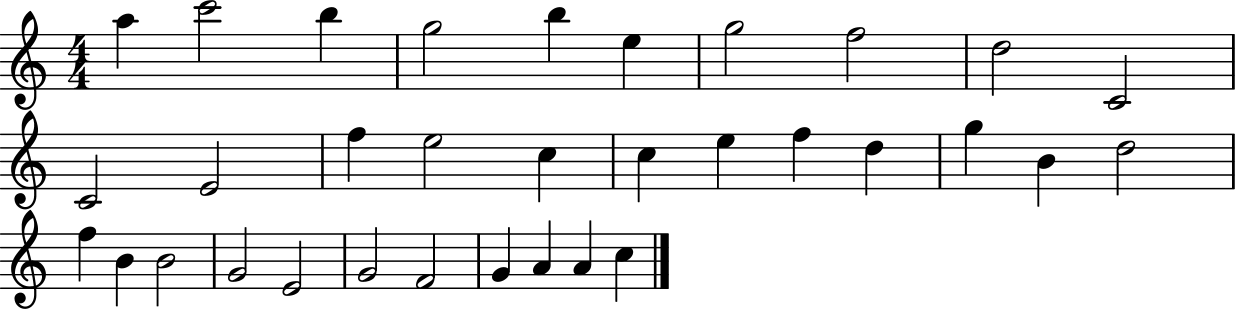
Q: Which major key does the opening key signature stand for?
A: C major